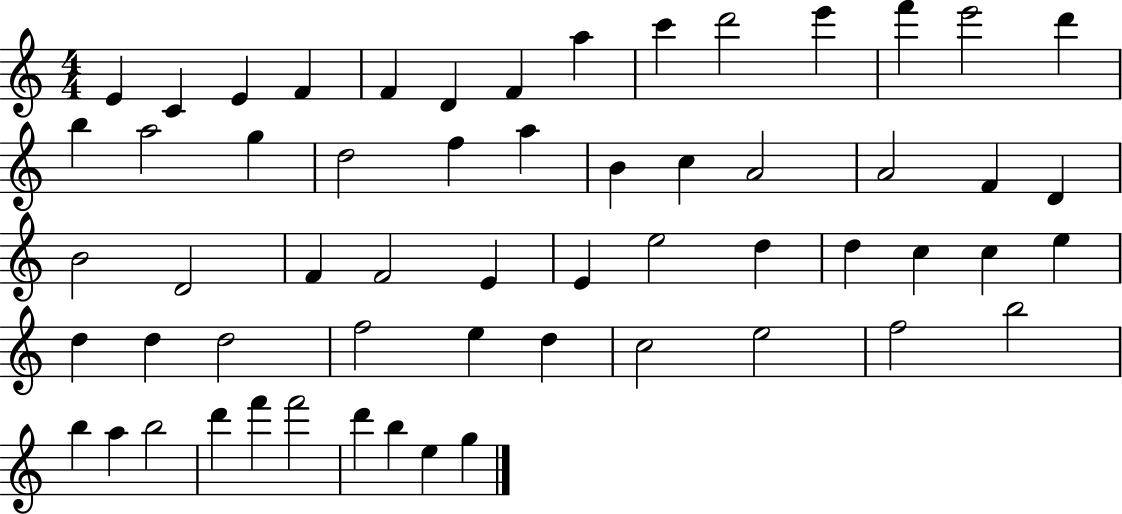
{
  \clef treble
  \numericTimeSignature
  \time 4/4
  \key c \major
  e'4 c'4 e'4 f'4 | f'4 d'4 f'4 a''4 | c'''4 d'''2 e'''4 | f'''4 e'''2 d'''4 | \break b''4 a''2 g''4 | d''2 f''4 a''4 | b'4 c''4 a'2 | a'2 f'4 d'4 | \break b'2 d'2 | f'4 f'2 e'4 | e'4 e''2 d''4 | d''4 c''4 c''4 e''4 | \break d''4 d''4 d''2 | f''2 e''4 d''4 | c''2 e''2 | f''2 b''2 | \break b''4 a''4 b''2 | d'''4 f'''4 f'''2 | d'''4 b''4 e''4 g''4 | \bar "|."
}